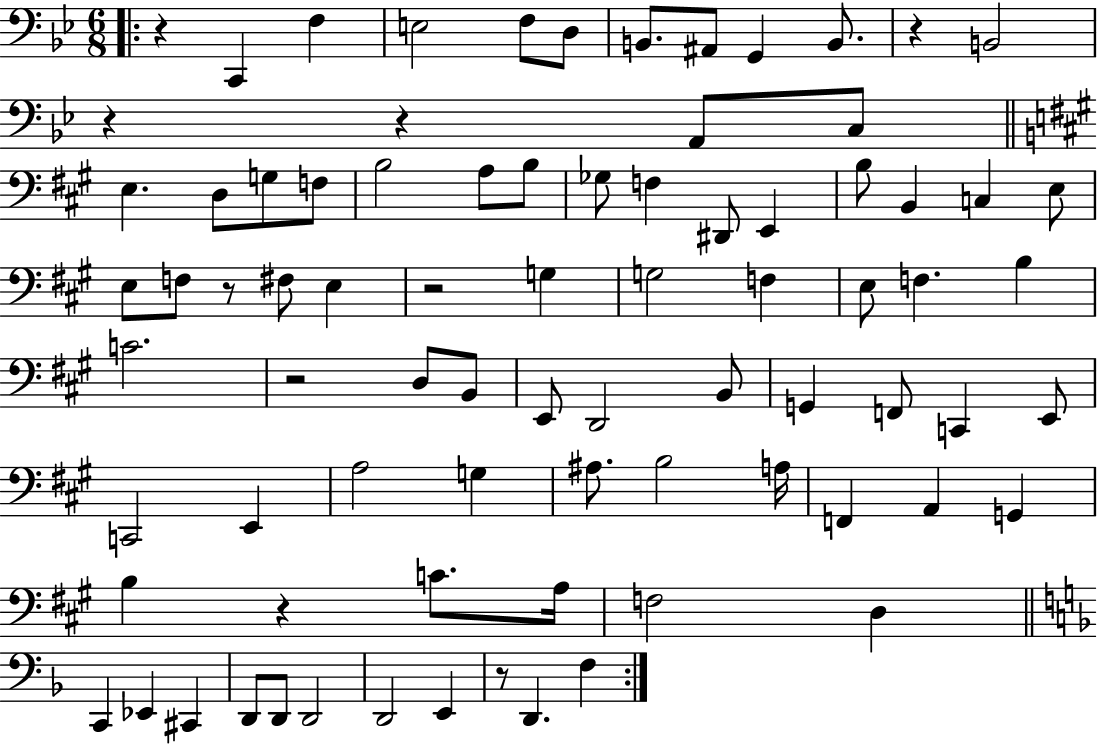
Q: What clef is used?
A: bass